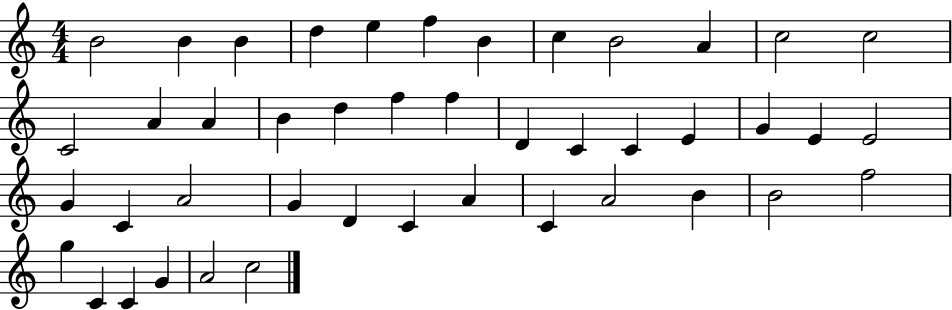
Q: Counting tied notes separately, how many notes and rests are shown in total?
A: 44